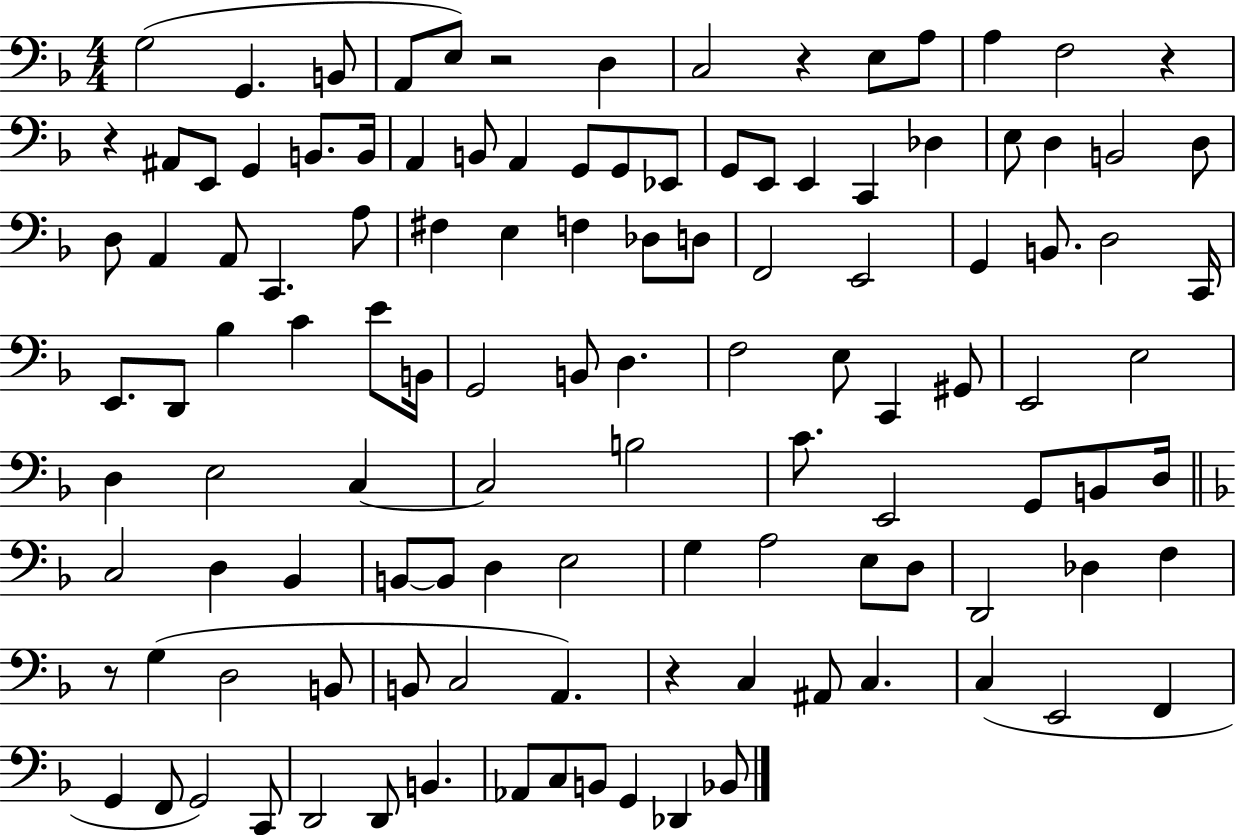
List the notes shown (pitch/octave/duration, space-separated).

G3/h G2/q. B2/e A2/e E3/e R/h D3/q C3/h R/q E3/e A3/e A3/q F3/h R/q R/q A#2/e E2/e G2/q B2/e. B2/s A2/q B2/e A2/q G2/e G2/e Eb2/e G2/e E2/e E2/q C2/q Db3/q E3/e D3/q B2/h D3/e D3/e A2/q A2/e C2/q. A3/e F#3/q E3/q F3/q Db3/e D3/e F2/h E2/h G2/q B2/e. D3/h C2/s E2/e. D2/e Bb3/q C4/q E4/e B2/s G2/h B2/e D3/q. F3/h E3/e C2/q G#2/e E2/h E3/h D3/q E3/h C3/q C3/h B3/h C4/e. E2/h G2/e B2/e D3/s C3/h D3/q Bb2/q B2/e B2/e D3/q E3/h G3/q A3/h E3/e D3/e D2/h Db3/q F3/q R/e G3/q D3/h B2/e B2/e C3/h A2/q. R/q C3/q A#2/e C3/q. C3/q E2/h F2/q G2/q F2/e G2/h C2/e D2/h D2/e B2/q. Ab2/e C3/e B2/e G2/q Db2/q Bb2/e